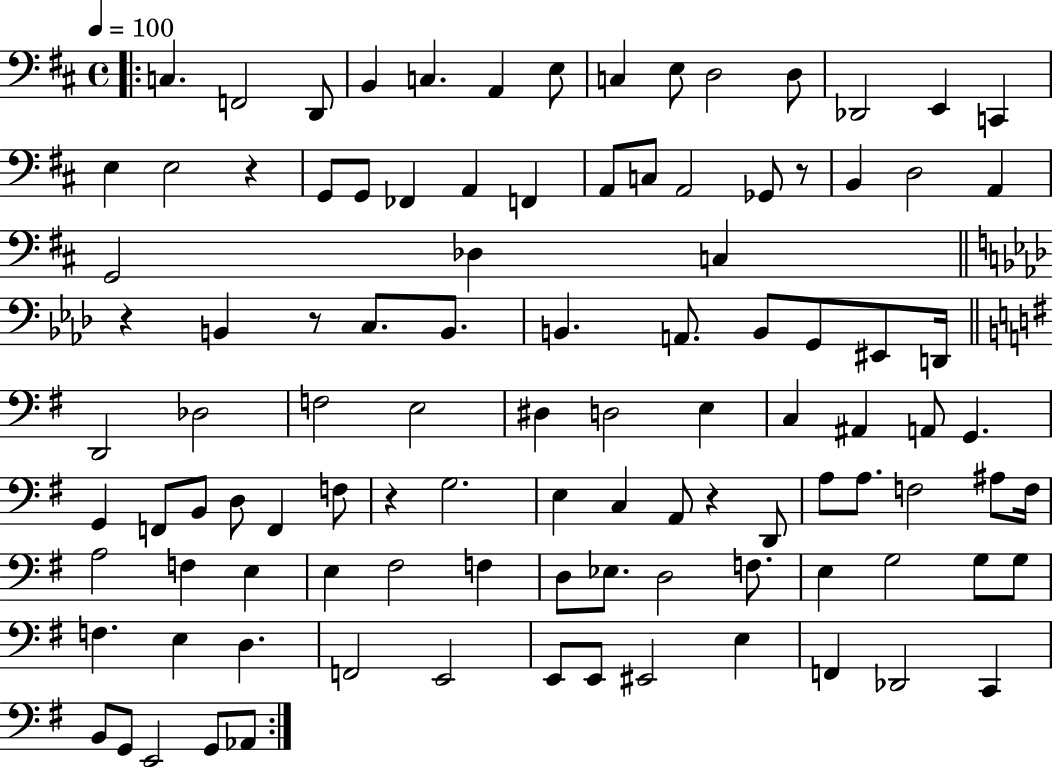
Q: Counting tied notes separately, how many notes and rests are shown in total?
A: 104